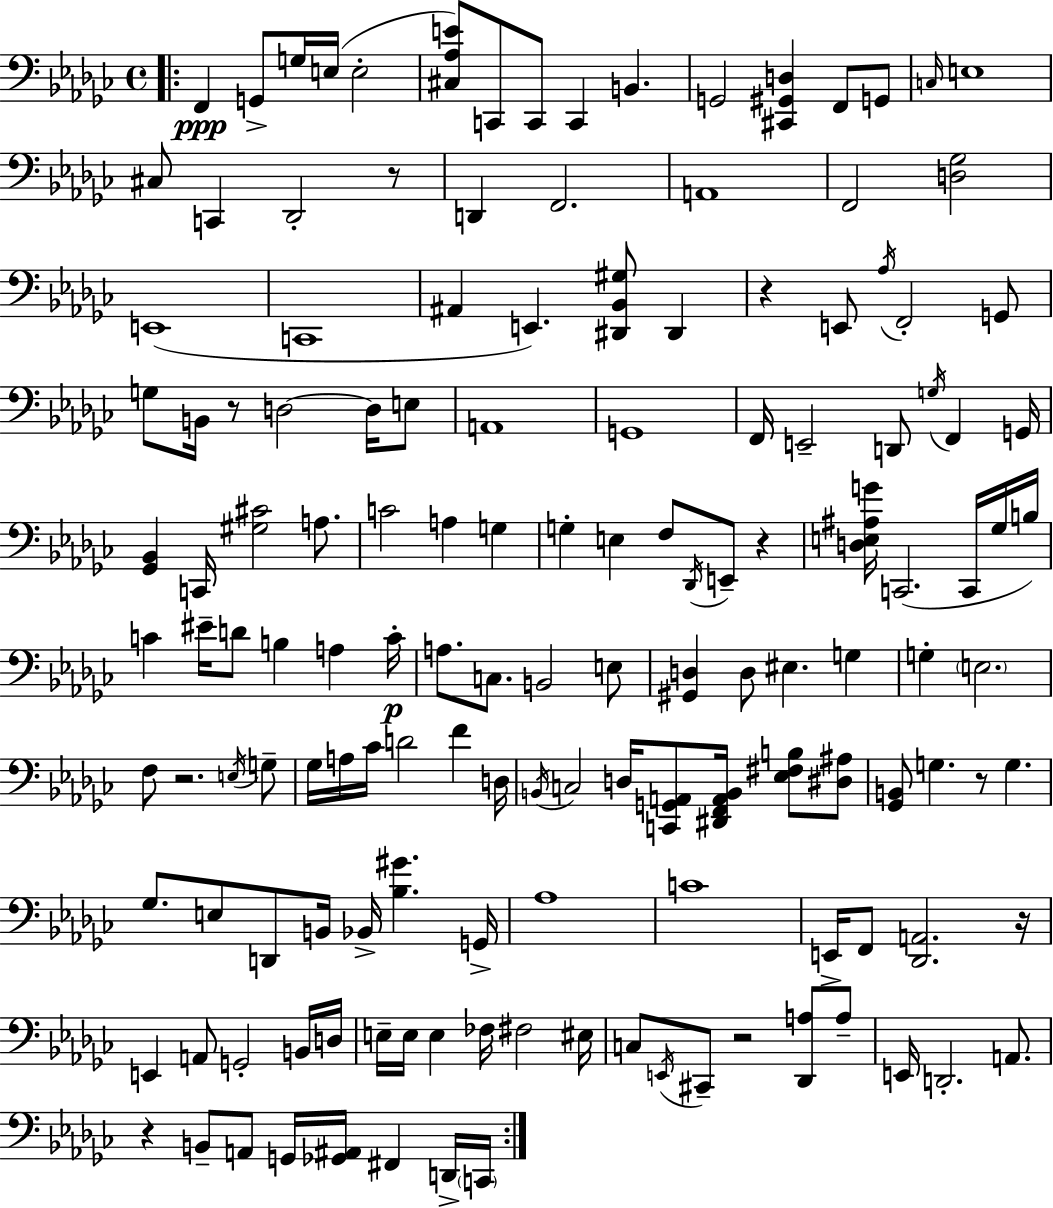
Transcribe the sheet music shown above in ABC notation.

X:1
T:
M:C
L:1/8
K:Ebm clef=bass
|: !ppp!F,,2 !accent!=G,, =G,/2 (=E,/2 .=E,4 | [^C,A,=E]) =C,, =C,, =C,,2 =B,,3 | =G,,4 [^C,,^G,,=D,]2 F,, =G,, | {=C,/2} =E,8 |
^C, =C,,2 .D,,4 z | =D,,2 F,,6 | =A,,8 | F,,4 [=D,G,]4 |
(=E,,8 | =C,,8 | ^A,,2 =E,,3) [^D,,B,,^G,] ^D,,2 | z2 =E,, {/A,/2} .F,,4 =G,, |
=G, =B,,/2 z =D,4- =D,/2 =E, | =A,,8 | =G,,8 | F,,/2 !tenuto!=E,,4 =D,, {/=G,/2} F,,2 =G,,/2 |
[G,,B,,]2 =C,,/2 [^G,^C]4 =A,3/2 | =C4 =A,2 =G,2 | .=G,2 =E,2 F, {/D,,/2} !tenuto!=E,, z2 | [=D,=E,^A,=G]/2 (=C,,6 =C,,/2 _G,/2 =B,/2) |
=C2 !tenuto!^E/2 =D =B,2 =A,2 !p!.=C/2 | =A,3/2 =C,3/2 =B,,4 =E, | [^G,,=D,]2 =D, ^E,3 =G,2 | .=G,2 =E,6 |
F, z6 {/=E,/2} !tenuto!=G, | G,/2 =A,/2 C/2 =D4 F2 =D,/2 | {/=B,,/2} =C,4 =D,/2 [=C,,=G,,=A,,] [^D,,F,,=A,,=B,,]/2 [E,^F,=B,] [^D,^A,] | [G,,=B,,] =G,3 z =G,3 |
G,3/2 =E, =D,, =B,,/2 !accent!_B,,/2 [_B,^G]3 !accent!=G,,/2 | A,8 | =C8 | !accent!=E,,/2 F,, [D,,=A,,]6 z/2 |
=E,,2 =A,, .=G,,4 =B,,/2 =D,/2 | !tenuto!=E,/2 =E,/2 =E,2 _F,/2 ^F,4 ^E,/2 | =C, {/=E,,/2} !tenuto!^C,, z4 [D,,=A,] !tenuto!=A, | =E,,/2 .=D,,6 =A,,3/2 |
z2 !tenuto!=B,, =A,, =G,,/2 [_G,,^A,,]/2 ^F,,2 !accent!=D,,/2 =C,,/2 :|